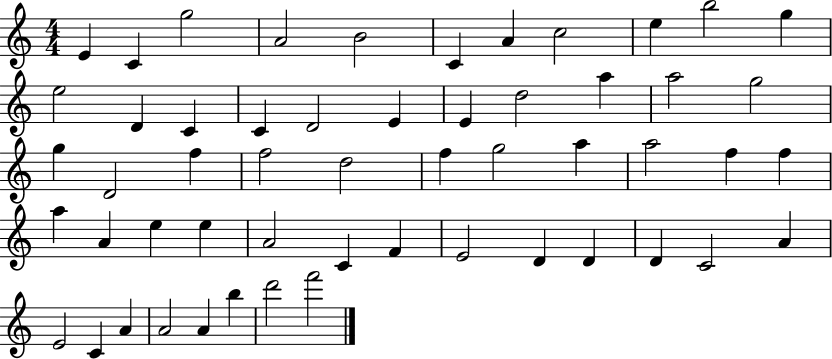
E4/q C4/q G5/h A4/h B4/h C4/q A4/q C5/h E5/q B5/h G5/q E5/h D4/q C4/q C4/q D4/h E4/q E4/q D5/h A5/q A5/h G5/h G5/q D4/h F5/q F5/h D5/h F5/q G5/h A5/q A5/h F5/q F5/q A5/q A4/q E5/q E5/q A4/h C4/q F4/q E4/h D4/q D4/q D4/q C4/h A4/q E4/h C4/q A4/q A4/h A4/q B5/q D6/h F6/h